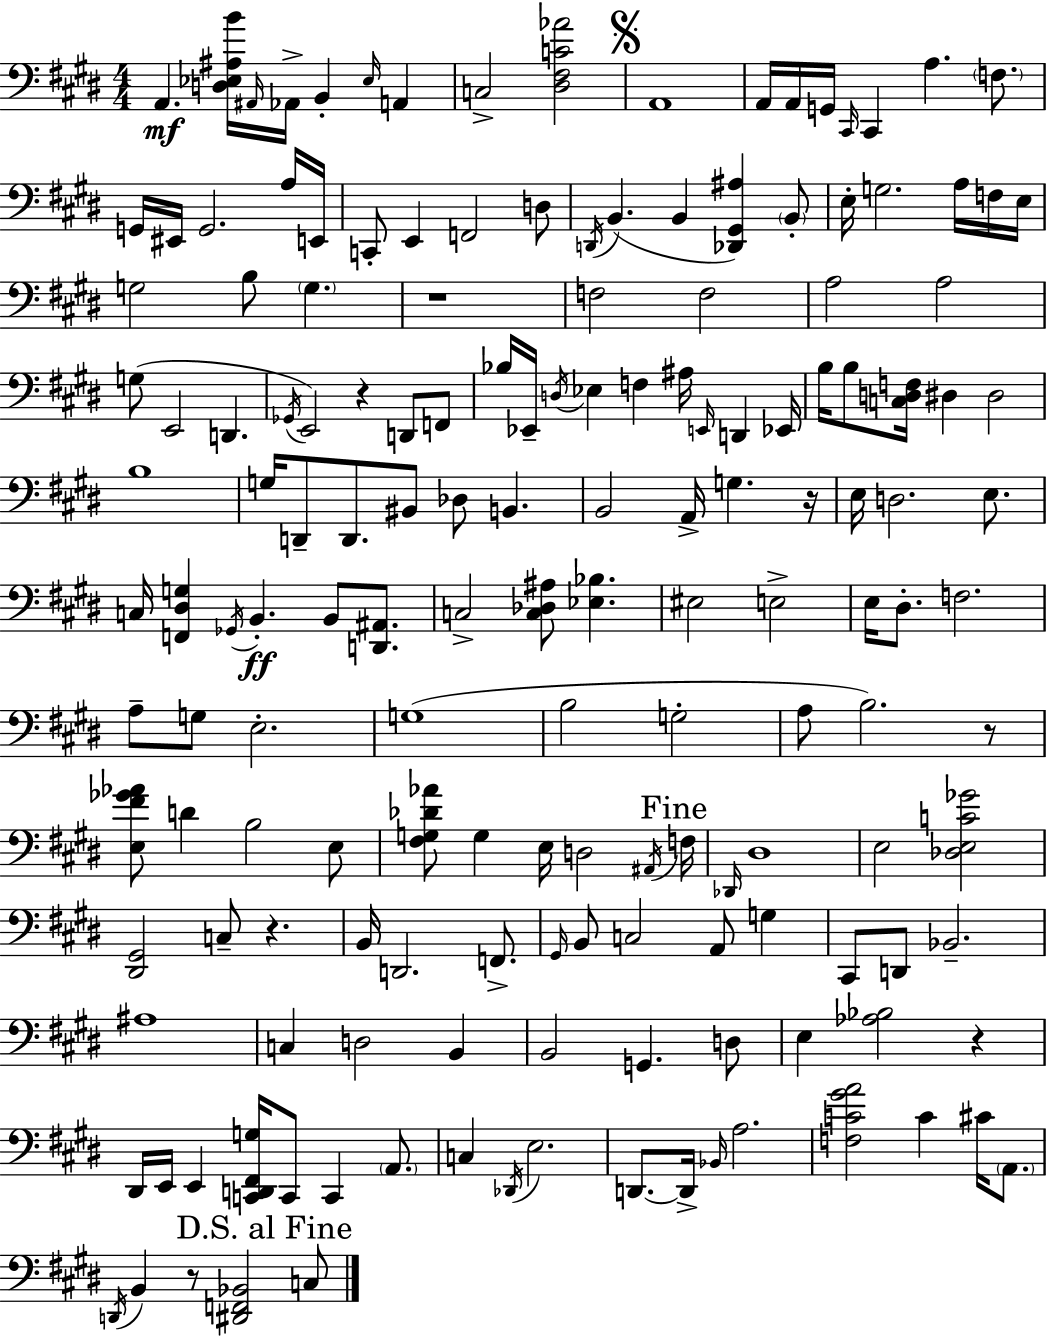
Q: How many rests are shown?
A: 7